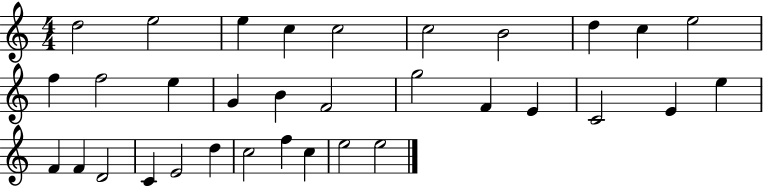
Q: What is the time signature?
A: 4/4